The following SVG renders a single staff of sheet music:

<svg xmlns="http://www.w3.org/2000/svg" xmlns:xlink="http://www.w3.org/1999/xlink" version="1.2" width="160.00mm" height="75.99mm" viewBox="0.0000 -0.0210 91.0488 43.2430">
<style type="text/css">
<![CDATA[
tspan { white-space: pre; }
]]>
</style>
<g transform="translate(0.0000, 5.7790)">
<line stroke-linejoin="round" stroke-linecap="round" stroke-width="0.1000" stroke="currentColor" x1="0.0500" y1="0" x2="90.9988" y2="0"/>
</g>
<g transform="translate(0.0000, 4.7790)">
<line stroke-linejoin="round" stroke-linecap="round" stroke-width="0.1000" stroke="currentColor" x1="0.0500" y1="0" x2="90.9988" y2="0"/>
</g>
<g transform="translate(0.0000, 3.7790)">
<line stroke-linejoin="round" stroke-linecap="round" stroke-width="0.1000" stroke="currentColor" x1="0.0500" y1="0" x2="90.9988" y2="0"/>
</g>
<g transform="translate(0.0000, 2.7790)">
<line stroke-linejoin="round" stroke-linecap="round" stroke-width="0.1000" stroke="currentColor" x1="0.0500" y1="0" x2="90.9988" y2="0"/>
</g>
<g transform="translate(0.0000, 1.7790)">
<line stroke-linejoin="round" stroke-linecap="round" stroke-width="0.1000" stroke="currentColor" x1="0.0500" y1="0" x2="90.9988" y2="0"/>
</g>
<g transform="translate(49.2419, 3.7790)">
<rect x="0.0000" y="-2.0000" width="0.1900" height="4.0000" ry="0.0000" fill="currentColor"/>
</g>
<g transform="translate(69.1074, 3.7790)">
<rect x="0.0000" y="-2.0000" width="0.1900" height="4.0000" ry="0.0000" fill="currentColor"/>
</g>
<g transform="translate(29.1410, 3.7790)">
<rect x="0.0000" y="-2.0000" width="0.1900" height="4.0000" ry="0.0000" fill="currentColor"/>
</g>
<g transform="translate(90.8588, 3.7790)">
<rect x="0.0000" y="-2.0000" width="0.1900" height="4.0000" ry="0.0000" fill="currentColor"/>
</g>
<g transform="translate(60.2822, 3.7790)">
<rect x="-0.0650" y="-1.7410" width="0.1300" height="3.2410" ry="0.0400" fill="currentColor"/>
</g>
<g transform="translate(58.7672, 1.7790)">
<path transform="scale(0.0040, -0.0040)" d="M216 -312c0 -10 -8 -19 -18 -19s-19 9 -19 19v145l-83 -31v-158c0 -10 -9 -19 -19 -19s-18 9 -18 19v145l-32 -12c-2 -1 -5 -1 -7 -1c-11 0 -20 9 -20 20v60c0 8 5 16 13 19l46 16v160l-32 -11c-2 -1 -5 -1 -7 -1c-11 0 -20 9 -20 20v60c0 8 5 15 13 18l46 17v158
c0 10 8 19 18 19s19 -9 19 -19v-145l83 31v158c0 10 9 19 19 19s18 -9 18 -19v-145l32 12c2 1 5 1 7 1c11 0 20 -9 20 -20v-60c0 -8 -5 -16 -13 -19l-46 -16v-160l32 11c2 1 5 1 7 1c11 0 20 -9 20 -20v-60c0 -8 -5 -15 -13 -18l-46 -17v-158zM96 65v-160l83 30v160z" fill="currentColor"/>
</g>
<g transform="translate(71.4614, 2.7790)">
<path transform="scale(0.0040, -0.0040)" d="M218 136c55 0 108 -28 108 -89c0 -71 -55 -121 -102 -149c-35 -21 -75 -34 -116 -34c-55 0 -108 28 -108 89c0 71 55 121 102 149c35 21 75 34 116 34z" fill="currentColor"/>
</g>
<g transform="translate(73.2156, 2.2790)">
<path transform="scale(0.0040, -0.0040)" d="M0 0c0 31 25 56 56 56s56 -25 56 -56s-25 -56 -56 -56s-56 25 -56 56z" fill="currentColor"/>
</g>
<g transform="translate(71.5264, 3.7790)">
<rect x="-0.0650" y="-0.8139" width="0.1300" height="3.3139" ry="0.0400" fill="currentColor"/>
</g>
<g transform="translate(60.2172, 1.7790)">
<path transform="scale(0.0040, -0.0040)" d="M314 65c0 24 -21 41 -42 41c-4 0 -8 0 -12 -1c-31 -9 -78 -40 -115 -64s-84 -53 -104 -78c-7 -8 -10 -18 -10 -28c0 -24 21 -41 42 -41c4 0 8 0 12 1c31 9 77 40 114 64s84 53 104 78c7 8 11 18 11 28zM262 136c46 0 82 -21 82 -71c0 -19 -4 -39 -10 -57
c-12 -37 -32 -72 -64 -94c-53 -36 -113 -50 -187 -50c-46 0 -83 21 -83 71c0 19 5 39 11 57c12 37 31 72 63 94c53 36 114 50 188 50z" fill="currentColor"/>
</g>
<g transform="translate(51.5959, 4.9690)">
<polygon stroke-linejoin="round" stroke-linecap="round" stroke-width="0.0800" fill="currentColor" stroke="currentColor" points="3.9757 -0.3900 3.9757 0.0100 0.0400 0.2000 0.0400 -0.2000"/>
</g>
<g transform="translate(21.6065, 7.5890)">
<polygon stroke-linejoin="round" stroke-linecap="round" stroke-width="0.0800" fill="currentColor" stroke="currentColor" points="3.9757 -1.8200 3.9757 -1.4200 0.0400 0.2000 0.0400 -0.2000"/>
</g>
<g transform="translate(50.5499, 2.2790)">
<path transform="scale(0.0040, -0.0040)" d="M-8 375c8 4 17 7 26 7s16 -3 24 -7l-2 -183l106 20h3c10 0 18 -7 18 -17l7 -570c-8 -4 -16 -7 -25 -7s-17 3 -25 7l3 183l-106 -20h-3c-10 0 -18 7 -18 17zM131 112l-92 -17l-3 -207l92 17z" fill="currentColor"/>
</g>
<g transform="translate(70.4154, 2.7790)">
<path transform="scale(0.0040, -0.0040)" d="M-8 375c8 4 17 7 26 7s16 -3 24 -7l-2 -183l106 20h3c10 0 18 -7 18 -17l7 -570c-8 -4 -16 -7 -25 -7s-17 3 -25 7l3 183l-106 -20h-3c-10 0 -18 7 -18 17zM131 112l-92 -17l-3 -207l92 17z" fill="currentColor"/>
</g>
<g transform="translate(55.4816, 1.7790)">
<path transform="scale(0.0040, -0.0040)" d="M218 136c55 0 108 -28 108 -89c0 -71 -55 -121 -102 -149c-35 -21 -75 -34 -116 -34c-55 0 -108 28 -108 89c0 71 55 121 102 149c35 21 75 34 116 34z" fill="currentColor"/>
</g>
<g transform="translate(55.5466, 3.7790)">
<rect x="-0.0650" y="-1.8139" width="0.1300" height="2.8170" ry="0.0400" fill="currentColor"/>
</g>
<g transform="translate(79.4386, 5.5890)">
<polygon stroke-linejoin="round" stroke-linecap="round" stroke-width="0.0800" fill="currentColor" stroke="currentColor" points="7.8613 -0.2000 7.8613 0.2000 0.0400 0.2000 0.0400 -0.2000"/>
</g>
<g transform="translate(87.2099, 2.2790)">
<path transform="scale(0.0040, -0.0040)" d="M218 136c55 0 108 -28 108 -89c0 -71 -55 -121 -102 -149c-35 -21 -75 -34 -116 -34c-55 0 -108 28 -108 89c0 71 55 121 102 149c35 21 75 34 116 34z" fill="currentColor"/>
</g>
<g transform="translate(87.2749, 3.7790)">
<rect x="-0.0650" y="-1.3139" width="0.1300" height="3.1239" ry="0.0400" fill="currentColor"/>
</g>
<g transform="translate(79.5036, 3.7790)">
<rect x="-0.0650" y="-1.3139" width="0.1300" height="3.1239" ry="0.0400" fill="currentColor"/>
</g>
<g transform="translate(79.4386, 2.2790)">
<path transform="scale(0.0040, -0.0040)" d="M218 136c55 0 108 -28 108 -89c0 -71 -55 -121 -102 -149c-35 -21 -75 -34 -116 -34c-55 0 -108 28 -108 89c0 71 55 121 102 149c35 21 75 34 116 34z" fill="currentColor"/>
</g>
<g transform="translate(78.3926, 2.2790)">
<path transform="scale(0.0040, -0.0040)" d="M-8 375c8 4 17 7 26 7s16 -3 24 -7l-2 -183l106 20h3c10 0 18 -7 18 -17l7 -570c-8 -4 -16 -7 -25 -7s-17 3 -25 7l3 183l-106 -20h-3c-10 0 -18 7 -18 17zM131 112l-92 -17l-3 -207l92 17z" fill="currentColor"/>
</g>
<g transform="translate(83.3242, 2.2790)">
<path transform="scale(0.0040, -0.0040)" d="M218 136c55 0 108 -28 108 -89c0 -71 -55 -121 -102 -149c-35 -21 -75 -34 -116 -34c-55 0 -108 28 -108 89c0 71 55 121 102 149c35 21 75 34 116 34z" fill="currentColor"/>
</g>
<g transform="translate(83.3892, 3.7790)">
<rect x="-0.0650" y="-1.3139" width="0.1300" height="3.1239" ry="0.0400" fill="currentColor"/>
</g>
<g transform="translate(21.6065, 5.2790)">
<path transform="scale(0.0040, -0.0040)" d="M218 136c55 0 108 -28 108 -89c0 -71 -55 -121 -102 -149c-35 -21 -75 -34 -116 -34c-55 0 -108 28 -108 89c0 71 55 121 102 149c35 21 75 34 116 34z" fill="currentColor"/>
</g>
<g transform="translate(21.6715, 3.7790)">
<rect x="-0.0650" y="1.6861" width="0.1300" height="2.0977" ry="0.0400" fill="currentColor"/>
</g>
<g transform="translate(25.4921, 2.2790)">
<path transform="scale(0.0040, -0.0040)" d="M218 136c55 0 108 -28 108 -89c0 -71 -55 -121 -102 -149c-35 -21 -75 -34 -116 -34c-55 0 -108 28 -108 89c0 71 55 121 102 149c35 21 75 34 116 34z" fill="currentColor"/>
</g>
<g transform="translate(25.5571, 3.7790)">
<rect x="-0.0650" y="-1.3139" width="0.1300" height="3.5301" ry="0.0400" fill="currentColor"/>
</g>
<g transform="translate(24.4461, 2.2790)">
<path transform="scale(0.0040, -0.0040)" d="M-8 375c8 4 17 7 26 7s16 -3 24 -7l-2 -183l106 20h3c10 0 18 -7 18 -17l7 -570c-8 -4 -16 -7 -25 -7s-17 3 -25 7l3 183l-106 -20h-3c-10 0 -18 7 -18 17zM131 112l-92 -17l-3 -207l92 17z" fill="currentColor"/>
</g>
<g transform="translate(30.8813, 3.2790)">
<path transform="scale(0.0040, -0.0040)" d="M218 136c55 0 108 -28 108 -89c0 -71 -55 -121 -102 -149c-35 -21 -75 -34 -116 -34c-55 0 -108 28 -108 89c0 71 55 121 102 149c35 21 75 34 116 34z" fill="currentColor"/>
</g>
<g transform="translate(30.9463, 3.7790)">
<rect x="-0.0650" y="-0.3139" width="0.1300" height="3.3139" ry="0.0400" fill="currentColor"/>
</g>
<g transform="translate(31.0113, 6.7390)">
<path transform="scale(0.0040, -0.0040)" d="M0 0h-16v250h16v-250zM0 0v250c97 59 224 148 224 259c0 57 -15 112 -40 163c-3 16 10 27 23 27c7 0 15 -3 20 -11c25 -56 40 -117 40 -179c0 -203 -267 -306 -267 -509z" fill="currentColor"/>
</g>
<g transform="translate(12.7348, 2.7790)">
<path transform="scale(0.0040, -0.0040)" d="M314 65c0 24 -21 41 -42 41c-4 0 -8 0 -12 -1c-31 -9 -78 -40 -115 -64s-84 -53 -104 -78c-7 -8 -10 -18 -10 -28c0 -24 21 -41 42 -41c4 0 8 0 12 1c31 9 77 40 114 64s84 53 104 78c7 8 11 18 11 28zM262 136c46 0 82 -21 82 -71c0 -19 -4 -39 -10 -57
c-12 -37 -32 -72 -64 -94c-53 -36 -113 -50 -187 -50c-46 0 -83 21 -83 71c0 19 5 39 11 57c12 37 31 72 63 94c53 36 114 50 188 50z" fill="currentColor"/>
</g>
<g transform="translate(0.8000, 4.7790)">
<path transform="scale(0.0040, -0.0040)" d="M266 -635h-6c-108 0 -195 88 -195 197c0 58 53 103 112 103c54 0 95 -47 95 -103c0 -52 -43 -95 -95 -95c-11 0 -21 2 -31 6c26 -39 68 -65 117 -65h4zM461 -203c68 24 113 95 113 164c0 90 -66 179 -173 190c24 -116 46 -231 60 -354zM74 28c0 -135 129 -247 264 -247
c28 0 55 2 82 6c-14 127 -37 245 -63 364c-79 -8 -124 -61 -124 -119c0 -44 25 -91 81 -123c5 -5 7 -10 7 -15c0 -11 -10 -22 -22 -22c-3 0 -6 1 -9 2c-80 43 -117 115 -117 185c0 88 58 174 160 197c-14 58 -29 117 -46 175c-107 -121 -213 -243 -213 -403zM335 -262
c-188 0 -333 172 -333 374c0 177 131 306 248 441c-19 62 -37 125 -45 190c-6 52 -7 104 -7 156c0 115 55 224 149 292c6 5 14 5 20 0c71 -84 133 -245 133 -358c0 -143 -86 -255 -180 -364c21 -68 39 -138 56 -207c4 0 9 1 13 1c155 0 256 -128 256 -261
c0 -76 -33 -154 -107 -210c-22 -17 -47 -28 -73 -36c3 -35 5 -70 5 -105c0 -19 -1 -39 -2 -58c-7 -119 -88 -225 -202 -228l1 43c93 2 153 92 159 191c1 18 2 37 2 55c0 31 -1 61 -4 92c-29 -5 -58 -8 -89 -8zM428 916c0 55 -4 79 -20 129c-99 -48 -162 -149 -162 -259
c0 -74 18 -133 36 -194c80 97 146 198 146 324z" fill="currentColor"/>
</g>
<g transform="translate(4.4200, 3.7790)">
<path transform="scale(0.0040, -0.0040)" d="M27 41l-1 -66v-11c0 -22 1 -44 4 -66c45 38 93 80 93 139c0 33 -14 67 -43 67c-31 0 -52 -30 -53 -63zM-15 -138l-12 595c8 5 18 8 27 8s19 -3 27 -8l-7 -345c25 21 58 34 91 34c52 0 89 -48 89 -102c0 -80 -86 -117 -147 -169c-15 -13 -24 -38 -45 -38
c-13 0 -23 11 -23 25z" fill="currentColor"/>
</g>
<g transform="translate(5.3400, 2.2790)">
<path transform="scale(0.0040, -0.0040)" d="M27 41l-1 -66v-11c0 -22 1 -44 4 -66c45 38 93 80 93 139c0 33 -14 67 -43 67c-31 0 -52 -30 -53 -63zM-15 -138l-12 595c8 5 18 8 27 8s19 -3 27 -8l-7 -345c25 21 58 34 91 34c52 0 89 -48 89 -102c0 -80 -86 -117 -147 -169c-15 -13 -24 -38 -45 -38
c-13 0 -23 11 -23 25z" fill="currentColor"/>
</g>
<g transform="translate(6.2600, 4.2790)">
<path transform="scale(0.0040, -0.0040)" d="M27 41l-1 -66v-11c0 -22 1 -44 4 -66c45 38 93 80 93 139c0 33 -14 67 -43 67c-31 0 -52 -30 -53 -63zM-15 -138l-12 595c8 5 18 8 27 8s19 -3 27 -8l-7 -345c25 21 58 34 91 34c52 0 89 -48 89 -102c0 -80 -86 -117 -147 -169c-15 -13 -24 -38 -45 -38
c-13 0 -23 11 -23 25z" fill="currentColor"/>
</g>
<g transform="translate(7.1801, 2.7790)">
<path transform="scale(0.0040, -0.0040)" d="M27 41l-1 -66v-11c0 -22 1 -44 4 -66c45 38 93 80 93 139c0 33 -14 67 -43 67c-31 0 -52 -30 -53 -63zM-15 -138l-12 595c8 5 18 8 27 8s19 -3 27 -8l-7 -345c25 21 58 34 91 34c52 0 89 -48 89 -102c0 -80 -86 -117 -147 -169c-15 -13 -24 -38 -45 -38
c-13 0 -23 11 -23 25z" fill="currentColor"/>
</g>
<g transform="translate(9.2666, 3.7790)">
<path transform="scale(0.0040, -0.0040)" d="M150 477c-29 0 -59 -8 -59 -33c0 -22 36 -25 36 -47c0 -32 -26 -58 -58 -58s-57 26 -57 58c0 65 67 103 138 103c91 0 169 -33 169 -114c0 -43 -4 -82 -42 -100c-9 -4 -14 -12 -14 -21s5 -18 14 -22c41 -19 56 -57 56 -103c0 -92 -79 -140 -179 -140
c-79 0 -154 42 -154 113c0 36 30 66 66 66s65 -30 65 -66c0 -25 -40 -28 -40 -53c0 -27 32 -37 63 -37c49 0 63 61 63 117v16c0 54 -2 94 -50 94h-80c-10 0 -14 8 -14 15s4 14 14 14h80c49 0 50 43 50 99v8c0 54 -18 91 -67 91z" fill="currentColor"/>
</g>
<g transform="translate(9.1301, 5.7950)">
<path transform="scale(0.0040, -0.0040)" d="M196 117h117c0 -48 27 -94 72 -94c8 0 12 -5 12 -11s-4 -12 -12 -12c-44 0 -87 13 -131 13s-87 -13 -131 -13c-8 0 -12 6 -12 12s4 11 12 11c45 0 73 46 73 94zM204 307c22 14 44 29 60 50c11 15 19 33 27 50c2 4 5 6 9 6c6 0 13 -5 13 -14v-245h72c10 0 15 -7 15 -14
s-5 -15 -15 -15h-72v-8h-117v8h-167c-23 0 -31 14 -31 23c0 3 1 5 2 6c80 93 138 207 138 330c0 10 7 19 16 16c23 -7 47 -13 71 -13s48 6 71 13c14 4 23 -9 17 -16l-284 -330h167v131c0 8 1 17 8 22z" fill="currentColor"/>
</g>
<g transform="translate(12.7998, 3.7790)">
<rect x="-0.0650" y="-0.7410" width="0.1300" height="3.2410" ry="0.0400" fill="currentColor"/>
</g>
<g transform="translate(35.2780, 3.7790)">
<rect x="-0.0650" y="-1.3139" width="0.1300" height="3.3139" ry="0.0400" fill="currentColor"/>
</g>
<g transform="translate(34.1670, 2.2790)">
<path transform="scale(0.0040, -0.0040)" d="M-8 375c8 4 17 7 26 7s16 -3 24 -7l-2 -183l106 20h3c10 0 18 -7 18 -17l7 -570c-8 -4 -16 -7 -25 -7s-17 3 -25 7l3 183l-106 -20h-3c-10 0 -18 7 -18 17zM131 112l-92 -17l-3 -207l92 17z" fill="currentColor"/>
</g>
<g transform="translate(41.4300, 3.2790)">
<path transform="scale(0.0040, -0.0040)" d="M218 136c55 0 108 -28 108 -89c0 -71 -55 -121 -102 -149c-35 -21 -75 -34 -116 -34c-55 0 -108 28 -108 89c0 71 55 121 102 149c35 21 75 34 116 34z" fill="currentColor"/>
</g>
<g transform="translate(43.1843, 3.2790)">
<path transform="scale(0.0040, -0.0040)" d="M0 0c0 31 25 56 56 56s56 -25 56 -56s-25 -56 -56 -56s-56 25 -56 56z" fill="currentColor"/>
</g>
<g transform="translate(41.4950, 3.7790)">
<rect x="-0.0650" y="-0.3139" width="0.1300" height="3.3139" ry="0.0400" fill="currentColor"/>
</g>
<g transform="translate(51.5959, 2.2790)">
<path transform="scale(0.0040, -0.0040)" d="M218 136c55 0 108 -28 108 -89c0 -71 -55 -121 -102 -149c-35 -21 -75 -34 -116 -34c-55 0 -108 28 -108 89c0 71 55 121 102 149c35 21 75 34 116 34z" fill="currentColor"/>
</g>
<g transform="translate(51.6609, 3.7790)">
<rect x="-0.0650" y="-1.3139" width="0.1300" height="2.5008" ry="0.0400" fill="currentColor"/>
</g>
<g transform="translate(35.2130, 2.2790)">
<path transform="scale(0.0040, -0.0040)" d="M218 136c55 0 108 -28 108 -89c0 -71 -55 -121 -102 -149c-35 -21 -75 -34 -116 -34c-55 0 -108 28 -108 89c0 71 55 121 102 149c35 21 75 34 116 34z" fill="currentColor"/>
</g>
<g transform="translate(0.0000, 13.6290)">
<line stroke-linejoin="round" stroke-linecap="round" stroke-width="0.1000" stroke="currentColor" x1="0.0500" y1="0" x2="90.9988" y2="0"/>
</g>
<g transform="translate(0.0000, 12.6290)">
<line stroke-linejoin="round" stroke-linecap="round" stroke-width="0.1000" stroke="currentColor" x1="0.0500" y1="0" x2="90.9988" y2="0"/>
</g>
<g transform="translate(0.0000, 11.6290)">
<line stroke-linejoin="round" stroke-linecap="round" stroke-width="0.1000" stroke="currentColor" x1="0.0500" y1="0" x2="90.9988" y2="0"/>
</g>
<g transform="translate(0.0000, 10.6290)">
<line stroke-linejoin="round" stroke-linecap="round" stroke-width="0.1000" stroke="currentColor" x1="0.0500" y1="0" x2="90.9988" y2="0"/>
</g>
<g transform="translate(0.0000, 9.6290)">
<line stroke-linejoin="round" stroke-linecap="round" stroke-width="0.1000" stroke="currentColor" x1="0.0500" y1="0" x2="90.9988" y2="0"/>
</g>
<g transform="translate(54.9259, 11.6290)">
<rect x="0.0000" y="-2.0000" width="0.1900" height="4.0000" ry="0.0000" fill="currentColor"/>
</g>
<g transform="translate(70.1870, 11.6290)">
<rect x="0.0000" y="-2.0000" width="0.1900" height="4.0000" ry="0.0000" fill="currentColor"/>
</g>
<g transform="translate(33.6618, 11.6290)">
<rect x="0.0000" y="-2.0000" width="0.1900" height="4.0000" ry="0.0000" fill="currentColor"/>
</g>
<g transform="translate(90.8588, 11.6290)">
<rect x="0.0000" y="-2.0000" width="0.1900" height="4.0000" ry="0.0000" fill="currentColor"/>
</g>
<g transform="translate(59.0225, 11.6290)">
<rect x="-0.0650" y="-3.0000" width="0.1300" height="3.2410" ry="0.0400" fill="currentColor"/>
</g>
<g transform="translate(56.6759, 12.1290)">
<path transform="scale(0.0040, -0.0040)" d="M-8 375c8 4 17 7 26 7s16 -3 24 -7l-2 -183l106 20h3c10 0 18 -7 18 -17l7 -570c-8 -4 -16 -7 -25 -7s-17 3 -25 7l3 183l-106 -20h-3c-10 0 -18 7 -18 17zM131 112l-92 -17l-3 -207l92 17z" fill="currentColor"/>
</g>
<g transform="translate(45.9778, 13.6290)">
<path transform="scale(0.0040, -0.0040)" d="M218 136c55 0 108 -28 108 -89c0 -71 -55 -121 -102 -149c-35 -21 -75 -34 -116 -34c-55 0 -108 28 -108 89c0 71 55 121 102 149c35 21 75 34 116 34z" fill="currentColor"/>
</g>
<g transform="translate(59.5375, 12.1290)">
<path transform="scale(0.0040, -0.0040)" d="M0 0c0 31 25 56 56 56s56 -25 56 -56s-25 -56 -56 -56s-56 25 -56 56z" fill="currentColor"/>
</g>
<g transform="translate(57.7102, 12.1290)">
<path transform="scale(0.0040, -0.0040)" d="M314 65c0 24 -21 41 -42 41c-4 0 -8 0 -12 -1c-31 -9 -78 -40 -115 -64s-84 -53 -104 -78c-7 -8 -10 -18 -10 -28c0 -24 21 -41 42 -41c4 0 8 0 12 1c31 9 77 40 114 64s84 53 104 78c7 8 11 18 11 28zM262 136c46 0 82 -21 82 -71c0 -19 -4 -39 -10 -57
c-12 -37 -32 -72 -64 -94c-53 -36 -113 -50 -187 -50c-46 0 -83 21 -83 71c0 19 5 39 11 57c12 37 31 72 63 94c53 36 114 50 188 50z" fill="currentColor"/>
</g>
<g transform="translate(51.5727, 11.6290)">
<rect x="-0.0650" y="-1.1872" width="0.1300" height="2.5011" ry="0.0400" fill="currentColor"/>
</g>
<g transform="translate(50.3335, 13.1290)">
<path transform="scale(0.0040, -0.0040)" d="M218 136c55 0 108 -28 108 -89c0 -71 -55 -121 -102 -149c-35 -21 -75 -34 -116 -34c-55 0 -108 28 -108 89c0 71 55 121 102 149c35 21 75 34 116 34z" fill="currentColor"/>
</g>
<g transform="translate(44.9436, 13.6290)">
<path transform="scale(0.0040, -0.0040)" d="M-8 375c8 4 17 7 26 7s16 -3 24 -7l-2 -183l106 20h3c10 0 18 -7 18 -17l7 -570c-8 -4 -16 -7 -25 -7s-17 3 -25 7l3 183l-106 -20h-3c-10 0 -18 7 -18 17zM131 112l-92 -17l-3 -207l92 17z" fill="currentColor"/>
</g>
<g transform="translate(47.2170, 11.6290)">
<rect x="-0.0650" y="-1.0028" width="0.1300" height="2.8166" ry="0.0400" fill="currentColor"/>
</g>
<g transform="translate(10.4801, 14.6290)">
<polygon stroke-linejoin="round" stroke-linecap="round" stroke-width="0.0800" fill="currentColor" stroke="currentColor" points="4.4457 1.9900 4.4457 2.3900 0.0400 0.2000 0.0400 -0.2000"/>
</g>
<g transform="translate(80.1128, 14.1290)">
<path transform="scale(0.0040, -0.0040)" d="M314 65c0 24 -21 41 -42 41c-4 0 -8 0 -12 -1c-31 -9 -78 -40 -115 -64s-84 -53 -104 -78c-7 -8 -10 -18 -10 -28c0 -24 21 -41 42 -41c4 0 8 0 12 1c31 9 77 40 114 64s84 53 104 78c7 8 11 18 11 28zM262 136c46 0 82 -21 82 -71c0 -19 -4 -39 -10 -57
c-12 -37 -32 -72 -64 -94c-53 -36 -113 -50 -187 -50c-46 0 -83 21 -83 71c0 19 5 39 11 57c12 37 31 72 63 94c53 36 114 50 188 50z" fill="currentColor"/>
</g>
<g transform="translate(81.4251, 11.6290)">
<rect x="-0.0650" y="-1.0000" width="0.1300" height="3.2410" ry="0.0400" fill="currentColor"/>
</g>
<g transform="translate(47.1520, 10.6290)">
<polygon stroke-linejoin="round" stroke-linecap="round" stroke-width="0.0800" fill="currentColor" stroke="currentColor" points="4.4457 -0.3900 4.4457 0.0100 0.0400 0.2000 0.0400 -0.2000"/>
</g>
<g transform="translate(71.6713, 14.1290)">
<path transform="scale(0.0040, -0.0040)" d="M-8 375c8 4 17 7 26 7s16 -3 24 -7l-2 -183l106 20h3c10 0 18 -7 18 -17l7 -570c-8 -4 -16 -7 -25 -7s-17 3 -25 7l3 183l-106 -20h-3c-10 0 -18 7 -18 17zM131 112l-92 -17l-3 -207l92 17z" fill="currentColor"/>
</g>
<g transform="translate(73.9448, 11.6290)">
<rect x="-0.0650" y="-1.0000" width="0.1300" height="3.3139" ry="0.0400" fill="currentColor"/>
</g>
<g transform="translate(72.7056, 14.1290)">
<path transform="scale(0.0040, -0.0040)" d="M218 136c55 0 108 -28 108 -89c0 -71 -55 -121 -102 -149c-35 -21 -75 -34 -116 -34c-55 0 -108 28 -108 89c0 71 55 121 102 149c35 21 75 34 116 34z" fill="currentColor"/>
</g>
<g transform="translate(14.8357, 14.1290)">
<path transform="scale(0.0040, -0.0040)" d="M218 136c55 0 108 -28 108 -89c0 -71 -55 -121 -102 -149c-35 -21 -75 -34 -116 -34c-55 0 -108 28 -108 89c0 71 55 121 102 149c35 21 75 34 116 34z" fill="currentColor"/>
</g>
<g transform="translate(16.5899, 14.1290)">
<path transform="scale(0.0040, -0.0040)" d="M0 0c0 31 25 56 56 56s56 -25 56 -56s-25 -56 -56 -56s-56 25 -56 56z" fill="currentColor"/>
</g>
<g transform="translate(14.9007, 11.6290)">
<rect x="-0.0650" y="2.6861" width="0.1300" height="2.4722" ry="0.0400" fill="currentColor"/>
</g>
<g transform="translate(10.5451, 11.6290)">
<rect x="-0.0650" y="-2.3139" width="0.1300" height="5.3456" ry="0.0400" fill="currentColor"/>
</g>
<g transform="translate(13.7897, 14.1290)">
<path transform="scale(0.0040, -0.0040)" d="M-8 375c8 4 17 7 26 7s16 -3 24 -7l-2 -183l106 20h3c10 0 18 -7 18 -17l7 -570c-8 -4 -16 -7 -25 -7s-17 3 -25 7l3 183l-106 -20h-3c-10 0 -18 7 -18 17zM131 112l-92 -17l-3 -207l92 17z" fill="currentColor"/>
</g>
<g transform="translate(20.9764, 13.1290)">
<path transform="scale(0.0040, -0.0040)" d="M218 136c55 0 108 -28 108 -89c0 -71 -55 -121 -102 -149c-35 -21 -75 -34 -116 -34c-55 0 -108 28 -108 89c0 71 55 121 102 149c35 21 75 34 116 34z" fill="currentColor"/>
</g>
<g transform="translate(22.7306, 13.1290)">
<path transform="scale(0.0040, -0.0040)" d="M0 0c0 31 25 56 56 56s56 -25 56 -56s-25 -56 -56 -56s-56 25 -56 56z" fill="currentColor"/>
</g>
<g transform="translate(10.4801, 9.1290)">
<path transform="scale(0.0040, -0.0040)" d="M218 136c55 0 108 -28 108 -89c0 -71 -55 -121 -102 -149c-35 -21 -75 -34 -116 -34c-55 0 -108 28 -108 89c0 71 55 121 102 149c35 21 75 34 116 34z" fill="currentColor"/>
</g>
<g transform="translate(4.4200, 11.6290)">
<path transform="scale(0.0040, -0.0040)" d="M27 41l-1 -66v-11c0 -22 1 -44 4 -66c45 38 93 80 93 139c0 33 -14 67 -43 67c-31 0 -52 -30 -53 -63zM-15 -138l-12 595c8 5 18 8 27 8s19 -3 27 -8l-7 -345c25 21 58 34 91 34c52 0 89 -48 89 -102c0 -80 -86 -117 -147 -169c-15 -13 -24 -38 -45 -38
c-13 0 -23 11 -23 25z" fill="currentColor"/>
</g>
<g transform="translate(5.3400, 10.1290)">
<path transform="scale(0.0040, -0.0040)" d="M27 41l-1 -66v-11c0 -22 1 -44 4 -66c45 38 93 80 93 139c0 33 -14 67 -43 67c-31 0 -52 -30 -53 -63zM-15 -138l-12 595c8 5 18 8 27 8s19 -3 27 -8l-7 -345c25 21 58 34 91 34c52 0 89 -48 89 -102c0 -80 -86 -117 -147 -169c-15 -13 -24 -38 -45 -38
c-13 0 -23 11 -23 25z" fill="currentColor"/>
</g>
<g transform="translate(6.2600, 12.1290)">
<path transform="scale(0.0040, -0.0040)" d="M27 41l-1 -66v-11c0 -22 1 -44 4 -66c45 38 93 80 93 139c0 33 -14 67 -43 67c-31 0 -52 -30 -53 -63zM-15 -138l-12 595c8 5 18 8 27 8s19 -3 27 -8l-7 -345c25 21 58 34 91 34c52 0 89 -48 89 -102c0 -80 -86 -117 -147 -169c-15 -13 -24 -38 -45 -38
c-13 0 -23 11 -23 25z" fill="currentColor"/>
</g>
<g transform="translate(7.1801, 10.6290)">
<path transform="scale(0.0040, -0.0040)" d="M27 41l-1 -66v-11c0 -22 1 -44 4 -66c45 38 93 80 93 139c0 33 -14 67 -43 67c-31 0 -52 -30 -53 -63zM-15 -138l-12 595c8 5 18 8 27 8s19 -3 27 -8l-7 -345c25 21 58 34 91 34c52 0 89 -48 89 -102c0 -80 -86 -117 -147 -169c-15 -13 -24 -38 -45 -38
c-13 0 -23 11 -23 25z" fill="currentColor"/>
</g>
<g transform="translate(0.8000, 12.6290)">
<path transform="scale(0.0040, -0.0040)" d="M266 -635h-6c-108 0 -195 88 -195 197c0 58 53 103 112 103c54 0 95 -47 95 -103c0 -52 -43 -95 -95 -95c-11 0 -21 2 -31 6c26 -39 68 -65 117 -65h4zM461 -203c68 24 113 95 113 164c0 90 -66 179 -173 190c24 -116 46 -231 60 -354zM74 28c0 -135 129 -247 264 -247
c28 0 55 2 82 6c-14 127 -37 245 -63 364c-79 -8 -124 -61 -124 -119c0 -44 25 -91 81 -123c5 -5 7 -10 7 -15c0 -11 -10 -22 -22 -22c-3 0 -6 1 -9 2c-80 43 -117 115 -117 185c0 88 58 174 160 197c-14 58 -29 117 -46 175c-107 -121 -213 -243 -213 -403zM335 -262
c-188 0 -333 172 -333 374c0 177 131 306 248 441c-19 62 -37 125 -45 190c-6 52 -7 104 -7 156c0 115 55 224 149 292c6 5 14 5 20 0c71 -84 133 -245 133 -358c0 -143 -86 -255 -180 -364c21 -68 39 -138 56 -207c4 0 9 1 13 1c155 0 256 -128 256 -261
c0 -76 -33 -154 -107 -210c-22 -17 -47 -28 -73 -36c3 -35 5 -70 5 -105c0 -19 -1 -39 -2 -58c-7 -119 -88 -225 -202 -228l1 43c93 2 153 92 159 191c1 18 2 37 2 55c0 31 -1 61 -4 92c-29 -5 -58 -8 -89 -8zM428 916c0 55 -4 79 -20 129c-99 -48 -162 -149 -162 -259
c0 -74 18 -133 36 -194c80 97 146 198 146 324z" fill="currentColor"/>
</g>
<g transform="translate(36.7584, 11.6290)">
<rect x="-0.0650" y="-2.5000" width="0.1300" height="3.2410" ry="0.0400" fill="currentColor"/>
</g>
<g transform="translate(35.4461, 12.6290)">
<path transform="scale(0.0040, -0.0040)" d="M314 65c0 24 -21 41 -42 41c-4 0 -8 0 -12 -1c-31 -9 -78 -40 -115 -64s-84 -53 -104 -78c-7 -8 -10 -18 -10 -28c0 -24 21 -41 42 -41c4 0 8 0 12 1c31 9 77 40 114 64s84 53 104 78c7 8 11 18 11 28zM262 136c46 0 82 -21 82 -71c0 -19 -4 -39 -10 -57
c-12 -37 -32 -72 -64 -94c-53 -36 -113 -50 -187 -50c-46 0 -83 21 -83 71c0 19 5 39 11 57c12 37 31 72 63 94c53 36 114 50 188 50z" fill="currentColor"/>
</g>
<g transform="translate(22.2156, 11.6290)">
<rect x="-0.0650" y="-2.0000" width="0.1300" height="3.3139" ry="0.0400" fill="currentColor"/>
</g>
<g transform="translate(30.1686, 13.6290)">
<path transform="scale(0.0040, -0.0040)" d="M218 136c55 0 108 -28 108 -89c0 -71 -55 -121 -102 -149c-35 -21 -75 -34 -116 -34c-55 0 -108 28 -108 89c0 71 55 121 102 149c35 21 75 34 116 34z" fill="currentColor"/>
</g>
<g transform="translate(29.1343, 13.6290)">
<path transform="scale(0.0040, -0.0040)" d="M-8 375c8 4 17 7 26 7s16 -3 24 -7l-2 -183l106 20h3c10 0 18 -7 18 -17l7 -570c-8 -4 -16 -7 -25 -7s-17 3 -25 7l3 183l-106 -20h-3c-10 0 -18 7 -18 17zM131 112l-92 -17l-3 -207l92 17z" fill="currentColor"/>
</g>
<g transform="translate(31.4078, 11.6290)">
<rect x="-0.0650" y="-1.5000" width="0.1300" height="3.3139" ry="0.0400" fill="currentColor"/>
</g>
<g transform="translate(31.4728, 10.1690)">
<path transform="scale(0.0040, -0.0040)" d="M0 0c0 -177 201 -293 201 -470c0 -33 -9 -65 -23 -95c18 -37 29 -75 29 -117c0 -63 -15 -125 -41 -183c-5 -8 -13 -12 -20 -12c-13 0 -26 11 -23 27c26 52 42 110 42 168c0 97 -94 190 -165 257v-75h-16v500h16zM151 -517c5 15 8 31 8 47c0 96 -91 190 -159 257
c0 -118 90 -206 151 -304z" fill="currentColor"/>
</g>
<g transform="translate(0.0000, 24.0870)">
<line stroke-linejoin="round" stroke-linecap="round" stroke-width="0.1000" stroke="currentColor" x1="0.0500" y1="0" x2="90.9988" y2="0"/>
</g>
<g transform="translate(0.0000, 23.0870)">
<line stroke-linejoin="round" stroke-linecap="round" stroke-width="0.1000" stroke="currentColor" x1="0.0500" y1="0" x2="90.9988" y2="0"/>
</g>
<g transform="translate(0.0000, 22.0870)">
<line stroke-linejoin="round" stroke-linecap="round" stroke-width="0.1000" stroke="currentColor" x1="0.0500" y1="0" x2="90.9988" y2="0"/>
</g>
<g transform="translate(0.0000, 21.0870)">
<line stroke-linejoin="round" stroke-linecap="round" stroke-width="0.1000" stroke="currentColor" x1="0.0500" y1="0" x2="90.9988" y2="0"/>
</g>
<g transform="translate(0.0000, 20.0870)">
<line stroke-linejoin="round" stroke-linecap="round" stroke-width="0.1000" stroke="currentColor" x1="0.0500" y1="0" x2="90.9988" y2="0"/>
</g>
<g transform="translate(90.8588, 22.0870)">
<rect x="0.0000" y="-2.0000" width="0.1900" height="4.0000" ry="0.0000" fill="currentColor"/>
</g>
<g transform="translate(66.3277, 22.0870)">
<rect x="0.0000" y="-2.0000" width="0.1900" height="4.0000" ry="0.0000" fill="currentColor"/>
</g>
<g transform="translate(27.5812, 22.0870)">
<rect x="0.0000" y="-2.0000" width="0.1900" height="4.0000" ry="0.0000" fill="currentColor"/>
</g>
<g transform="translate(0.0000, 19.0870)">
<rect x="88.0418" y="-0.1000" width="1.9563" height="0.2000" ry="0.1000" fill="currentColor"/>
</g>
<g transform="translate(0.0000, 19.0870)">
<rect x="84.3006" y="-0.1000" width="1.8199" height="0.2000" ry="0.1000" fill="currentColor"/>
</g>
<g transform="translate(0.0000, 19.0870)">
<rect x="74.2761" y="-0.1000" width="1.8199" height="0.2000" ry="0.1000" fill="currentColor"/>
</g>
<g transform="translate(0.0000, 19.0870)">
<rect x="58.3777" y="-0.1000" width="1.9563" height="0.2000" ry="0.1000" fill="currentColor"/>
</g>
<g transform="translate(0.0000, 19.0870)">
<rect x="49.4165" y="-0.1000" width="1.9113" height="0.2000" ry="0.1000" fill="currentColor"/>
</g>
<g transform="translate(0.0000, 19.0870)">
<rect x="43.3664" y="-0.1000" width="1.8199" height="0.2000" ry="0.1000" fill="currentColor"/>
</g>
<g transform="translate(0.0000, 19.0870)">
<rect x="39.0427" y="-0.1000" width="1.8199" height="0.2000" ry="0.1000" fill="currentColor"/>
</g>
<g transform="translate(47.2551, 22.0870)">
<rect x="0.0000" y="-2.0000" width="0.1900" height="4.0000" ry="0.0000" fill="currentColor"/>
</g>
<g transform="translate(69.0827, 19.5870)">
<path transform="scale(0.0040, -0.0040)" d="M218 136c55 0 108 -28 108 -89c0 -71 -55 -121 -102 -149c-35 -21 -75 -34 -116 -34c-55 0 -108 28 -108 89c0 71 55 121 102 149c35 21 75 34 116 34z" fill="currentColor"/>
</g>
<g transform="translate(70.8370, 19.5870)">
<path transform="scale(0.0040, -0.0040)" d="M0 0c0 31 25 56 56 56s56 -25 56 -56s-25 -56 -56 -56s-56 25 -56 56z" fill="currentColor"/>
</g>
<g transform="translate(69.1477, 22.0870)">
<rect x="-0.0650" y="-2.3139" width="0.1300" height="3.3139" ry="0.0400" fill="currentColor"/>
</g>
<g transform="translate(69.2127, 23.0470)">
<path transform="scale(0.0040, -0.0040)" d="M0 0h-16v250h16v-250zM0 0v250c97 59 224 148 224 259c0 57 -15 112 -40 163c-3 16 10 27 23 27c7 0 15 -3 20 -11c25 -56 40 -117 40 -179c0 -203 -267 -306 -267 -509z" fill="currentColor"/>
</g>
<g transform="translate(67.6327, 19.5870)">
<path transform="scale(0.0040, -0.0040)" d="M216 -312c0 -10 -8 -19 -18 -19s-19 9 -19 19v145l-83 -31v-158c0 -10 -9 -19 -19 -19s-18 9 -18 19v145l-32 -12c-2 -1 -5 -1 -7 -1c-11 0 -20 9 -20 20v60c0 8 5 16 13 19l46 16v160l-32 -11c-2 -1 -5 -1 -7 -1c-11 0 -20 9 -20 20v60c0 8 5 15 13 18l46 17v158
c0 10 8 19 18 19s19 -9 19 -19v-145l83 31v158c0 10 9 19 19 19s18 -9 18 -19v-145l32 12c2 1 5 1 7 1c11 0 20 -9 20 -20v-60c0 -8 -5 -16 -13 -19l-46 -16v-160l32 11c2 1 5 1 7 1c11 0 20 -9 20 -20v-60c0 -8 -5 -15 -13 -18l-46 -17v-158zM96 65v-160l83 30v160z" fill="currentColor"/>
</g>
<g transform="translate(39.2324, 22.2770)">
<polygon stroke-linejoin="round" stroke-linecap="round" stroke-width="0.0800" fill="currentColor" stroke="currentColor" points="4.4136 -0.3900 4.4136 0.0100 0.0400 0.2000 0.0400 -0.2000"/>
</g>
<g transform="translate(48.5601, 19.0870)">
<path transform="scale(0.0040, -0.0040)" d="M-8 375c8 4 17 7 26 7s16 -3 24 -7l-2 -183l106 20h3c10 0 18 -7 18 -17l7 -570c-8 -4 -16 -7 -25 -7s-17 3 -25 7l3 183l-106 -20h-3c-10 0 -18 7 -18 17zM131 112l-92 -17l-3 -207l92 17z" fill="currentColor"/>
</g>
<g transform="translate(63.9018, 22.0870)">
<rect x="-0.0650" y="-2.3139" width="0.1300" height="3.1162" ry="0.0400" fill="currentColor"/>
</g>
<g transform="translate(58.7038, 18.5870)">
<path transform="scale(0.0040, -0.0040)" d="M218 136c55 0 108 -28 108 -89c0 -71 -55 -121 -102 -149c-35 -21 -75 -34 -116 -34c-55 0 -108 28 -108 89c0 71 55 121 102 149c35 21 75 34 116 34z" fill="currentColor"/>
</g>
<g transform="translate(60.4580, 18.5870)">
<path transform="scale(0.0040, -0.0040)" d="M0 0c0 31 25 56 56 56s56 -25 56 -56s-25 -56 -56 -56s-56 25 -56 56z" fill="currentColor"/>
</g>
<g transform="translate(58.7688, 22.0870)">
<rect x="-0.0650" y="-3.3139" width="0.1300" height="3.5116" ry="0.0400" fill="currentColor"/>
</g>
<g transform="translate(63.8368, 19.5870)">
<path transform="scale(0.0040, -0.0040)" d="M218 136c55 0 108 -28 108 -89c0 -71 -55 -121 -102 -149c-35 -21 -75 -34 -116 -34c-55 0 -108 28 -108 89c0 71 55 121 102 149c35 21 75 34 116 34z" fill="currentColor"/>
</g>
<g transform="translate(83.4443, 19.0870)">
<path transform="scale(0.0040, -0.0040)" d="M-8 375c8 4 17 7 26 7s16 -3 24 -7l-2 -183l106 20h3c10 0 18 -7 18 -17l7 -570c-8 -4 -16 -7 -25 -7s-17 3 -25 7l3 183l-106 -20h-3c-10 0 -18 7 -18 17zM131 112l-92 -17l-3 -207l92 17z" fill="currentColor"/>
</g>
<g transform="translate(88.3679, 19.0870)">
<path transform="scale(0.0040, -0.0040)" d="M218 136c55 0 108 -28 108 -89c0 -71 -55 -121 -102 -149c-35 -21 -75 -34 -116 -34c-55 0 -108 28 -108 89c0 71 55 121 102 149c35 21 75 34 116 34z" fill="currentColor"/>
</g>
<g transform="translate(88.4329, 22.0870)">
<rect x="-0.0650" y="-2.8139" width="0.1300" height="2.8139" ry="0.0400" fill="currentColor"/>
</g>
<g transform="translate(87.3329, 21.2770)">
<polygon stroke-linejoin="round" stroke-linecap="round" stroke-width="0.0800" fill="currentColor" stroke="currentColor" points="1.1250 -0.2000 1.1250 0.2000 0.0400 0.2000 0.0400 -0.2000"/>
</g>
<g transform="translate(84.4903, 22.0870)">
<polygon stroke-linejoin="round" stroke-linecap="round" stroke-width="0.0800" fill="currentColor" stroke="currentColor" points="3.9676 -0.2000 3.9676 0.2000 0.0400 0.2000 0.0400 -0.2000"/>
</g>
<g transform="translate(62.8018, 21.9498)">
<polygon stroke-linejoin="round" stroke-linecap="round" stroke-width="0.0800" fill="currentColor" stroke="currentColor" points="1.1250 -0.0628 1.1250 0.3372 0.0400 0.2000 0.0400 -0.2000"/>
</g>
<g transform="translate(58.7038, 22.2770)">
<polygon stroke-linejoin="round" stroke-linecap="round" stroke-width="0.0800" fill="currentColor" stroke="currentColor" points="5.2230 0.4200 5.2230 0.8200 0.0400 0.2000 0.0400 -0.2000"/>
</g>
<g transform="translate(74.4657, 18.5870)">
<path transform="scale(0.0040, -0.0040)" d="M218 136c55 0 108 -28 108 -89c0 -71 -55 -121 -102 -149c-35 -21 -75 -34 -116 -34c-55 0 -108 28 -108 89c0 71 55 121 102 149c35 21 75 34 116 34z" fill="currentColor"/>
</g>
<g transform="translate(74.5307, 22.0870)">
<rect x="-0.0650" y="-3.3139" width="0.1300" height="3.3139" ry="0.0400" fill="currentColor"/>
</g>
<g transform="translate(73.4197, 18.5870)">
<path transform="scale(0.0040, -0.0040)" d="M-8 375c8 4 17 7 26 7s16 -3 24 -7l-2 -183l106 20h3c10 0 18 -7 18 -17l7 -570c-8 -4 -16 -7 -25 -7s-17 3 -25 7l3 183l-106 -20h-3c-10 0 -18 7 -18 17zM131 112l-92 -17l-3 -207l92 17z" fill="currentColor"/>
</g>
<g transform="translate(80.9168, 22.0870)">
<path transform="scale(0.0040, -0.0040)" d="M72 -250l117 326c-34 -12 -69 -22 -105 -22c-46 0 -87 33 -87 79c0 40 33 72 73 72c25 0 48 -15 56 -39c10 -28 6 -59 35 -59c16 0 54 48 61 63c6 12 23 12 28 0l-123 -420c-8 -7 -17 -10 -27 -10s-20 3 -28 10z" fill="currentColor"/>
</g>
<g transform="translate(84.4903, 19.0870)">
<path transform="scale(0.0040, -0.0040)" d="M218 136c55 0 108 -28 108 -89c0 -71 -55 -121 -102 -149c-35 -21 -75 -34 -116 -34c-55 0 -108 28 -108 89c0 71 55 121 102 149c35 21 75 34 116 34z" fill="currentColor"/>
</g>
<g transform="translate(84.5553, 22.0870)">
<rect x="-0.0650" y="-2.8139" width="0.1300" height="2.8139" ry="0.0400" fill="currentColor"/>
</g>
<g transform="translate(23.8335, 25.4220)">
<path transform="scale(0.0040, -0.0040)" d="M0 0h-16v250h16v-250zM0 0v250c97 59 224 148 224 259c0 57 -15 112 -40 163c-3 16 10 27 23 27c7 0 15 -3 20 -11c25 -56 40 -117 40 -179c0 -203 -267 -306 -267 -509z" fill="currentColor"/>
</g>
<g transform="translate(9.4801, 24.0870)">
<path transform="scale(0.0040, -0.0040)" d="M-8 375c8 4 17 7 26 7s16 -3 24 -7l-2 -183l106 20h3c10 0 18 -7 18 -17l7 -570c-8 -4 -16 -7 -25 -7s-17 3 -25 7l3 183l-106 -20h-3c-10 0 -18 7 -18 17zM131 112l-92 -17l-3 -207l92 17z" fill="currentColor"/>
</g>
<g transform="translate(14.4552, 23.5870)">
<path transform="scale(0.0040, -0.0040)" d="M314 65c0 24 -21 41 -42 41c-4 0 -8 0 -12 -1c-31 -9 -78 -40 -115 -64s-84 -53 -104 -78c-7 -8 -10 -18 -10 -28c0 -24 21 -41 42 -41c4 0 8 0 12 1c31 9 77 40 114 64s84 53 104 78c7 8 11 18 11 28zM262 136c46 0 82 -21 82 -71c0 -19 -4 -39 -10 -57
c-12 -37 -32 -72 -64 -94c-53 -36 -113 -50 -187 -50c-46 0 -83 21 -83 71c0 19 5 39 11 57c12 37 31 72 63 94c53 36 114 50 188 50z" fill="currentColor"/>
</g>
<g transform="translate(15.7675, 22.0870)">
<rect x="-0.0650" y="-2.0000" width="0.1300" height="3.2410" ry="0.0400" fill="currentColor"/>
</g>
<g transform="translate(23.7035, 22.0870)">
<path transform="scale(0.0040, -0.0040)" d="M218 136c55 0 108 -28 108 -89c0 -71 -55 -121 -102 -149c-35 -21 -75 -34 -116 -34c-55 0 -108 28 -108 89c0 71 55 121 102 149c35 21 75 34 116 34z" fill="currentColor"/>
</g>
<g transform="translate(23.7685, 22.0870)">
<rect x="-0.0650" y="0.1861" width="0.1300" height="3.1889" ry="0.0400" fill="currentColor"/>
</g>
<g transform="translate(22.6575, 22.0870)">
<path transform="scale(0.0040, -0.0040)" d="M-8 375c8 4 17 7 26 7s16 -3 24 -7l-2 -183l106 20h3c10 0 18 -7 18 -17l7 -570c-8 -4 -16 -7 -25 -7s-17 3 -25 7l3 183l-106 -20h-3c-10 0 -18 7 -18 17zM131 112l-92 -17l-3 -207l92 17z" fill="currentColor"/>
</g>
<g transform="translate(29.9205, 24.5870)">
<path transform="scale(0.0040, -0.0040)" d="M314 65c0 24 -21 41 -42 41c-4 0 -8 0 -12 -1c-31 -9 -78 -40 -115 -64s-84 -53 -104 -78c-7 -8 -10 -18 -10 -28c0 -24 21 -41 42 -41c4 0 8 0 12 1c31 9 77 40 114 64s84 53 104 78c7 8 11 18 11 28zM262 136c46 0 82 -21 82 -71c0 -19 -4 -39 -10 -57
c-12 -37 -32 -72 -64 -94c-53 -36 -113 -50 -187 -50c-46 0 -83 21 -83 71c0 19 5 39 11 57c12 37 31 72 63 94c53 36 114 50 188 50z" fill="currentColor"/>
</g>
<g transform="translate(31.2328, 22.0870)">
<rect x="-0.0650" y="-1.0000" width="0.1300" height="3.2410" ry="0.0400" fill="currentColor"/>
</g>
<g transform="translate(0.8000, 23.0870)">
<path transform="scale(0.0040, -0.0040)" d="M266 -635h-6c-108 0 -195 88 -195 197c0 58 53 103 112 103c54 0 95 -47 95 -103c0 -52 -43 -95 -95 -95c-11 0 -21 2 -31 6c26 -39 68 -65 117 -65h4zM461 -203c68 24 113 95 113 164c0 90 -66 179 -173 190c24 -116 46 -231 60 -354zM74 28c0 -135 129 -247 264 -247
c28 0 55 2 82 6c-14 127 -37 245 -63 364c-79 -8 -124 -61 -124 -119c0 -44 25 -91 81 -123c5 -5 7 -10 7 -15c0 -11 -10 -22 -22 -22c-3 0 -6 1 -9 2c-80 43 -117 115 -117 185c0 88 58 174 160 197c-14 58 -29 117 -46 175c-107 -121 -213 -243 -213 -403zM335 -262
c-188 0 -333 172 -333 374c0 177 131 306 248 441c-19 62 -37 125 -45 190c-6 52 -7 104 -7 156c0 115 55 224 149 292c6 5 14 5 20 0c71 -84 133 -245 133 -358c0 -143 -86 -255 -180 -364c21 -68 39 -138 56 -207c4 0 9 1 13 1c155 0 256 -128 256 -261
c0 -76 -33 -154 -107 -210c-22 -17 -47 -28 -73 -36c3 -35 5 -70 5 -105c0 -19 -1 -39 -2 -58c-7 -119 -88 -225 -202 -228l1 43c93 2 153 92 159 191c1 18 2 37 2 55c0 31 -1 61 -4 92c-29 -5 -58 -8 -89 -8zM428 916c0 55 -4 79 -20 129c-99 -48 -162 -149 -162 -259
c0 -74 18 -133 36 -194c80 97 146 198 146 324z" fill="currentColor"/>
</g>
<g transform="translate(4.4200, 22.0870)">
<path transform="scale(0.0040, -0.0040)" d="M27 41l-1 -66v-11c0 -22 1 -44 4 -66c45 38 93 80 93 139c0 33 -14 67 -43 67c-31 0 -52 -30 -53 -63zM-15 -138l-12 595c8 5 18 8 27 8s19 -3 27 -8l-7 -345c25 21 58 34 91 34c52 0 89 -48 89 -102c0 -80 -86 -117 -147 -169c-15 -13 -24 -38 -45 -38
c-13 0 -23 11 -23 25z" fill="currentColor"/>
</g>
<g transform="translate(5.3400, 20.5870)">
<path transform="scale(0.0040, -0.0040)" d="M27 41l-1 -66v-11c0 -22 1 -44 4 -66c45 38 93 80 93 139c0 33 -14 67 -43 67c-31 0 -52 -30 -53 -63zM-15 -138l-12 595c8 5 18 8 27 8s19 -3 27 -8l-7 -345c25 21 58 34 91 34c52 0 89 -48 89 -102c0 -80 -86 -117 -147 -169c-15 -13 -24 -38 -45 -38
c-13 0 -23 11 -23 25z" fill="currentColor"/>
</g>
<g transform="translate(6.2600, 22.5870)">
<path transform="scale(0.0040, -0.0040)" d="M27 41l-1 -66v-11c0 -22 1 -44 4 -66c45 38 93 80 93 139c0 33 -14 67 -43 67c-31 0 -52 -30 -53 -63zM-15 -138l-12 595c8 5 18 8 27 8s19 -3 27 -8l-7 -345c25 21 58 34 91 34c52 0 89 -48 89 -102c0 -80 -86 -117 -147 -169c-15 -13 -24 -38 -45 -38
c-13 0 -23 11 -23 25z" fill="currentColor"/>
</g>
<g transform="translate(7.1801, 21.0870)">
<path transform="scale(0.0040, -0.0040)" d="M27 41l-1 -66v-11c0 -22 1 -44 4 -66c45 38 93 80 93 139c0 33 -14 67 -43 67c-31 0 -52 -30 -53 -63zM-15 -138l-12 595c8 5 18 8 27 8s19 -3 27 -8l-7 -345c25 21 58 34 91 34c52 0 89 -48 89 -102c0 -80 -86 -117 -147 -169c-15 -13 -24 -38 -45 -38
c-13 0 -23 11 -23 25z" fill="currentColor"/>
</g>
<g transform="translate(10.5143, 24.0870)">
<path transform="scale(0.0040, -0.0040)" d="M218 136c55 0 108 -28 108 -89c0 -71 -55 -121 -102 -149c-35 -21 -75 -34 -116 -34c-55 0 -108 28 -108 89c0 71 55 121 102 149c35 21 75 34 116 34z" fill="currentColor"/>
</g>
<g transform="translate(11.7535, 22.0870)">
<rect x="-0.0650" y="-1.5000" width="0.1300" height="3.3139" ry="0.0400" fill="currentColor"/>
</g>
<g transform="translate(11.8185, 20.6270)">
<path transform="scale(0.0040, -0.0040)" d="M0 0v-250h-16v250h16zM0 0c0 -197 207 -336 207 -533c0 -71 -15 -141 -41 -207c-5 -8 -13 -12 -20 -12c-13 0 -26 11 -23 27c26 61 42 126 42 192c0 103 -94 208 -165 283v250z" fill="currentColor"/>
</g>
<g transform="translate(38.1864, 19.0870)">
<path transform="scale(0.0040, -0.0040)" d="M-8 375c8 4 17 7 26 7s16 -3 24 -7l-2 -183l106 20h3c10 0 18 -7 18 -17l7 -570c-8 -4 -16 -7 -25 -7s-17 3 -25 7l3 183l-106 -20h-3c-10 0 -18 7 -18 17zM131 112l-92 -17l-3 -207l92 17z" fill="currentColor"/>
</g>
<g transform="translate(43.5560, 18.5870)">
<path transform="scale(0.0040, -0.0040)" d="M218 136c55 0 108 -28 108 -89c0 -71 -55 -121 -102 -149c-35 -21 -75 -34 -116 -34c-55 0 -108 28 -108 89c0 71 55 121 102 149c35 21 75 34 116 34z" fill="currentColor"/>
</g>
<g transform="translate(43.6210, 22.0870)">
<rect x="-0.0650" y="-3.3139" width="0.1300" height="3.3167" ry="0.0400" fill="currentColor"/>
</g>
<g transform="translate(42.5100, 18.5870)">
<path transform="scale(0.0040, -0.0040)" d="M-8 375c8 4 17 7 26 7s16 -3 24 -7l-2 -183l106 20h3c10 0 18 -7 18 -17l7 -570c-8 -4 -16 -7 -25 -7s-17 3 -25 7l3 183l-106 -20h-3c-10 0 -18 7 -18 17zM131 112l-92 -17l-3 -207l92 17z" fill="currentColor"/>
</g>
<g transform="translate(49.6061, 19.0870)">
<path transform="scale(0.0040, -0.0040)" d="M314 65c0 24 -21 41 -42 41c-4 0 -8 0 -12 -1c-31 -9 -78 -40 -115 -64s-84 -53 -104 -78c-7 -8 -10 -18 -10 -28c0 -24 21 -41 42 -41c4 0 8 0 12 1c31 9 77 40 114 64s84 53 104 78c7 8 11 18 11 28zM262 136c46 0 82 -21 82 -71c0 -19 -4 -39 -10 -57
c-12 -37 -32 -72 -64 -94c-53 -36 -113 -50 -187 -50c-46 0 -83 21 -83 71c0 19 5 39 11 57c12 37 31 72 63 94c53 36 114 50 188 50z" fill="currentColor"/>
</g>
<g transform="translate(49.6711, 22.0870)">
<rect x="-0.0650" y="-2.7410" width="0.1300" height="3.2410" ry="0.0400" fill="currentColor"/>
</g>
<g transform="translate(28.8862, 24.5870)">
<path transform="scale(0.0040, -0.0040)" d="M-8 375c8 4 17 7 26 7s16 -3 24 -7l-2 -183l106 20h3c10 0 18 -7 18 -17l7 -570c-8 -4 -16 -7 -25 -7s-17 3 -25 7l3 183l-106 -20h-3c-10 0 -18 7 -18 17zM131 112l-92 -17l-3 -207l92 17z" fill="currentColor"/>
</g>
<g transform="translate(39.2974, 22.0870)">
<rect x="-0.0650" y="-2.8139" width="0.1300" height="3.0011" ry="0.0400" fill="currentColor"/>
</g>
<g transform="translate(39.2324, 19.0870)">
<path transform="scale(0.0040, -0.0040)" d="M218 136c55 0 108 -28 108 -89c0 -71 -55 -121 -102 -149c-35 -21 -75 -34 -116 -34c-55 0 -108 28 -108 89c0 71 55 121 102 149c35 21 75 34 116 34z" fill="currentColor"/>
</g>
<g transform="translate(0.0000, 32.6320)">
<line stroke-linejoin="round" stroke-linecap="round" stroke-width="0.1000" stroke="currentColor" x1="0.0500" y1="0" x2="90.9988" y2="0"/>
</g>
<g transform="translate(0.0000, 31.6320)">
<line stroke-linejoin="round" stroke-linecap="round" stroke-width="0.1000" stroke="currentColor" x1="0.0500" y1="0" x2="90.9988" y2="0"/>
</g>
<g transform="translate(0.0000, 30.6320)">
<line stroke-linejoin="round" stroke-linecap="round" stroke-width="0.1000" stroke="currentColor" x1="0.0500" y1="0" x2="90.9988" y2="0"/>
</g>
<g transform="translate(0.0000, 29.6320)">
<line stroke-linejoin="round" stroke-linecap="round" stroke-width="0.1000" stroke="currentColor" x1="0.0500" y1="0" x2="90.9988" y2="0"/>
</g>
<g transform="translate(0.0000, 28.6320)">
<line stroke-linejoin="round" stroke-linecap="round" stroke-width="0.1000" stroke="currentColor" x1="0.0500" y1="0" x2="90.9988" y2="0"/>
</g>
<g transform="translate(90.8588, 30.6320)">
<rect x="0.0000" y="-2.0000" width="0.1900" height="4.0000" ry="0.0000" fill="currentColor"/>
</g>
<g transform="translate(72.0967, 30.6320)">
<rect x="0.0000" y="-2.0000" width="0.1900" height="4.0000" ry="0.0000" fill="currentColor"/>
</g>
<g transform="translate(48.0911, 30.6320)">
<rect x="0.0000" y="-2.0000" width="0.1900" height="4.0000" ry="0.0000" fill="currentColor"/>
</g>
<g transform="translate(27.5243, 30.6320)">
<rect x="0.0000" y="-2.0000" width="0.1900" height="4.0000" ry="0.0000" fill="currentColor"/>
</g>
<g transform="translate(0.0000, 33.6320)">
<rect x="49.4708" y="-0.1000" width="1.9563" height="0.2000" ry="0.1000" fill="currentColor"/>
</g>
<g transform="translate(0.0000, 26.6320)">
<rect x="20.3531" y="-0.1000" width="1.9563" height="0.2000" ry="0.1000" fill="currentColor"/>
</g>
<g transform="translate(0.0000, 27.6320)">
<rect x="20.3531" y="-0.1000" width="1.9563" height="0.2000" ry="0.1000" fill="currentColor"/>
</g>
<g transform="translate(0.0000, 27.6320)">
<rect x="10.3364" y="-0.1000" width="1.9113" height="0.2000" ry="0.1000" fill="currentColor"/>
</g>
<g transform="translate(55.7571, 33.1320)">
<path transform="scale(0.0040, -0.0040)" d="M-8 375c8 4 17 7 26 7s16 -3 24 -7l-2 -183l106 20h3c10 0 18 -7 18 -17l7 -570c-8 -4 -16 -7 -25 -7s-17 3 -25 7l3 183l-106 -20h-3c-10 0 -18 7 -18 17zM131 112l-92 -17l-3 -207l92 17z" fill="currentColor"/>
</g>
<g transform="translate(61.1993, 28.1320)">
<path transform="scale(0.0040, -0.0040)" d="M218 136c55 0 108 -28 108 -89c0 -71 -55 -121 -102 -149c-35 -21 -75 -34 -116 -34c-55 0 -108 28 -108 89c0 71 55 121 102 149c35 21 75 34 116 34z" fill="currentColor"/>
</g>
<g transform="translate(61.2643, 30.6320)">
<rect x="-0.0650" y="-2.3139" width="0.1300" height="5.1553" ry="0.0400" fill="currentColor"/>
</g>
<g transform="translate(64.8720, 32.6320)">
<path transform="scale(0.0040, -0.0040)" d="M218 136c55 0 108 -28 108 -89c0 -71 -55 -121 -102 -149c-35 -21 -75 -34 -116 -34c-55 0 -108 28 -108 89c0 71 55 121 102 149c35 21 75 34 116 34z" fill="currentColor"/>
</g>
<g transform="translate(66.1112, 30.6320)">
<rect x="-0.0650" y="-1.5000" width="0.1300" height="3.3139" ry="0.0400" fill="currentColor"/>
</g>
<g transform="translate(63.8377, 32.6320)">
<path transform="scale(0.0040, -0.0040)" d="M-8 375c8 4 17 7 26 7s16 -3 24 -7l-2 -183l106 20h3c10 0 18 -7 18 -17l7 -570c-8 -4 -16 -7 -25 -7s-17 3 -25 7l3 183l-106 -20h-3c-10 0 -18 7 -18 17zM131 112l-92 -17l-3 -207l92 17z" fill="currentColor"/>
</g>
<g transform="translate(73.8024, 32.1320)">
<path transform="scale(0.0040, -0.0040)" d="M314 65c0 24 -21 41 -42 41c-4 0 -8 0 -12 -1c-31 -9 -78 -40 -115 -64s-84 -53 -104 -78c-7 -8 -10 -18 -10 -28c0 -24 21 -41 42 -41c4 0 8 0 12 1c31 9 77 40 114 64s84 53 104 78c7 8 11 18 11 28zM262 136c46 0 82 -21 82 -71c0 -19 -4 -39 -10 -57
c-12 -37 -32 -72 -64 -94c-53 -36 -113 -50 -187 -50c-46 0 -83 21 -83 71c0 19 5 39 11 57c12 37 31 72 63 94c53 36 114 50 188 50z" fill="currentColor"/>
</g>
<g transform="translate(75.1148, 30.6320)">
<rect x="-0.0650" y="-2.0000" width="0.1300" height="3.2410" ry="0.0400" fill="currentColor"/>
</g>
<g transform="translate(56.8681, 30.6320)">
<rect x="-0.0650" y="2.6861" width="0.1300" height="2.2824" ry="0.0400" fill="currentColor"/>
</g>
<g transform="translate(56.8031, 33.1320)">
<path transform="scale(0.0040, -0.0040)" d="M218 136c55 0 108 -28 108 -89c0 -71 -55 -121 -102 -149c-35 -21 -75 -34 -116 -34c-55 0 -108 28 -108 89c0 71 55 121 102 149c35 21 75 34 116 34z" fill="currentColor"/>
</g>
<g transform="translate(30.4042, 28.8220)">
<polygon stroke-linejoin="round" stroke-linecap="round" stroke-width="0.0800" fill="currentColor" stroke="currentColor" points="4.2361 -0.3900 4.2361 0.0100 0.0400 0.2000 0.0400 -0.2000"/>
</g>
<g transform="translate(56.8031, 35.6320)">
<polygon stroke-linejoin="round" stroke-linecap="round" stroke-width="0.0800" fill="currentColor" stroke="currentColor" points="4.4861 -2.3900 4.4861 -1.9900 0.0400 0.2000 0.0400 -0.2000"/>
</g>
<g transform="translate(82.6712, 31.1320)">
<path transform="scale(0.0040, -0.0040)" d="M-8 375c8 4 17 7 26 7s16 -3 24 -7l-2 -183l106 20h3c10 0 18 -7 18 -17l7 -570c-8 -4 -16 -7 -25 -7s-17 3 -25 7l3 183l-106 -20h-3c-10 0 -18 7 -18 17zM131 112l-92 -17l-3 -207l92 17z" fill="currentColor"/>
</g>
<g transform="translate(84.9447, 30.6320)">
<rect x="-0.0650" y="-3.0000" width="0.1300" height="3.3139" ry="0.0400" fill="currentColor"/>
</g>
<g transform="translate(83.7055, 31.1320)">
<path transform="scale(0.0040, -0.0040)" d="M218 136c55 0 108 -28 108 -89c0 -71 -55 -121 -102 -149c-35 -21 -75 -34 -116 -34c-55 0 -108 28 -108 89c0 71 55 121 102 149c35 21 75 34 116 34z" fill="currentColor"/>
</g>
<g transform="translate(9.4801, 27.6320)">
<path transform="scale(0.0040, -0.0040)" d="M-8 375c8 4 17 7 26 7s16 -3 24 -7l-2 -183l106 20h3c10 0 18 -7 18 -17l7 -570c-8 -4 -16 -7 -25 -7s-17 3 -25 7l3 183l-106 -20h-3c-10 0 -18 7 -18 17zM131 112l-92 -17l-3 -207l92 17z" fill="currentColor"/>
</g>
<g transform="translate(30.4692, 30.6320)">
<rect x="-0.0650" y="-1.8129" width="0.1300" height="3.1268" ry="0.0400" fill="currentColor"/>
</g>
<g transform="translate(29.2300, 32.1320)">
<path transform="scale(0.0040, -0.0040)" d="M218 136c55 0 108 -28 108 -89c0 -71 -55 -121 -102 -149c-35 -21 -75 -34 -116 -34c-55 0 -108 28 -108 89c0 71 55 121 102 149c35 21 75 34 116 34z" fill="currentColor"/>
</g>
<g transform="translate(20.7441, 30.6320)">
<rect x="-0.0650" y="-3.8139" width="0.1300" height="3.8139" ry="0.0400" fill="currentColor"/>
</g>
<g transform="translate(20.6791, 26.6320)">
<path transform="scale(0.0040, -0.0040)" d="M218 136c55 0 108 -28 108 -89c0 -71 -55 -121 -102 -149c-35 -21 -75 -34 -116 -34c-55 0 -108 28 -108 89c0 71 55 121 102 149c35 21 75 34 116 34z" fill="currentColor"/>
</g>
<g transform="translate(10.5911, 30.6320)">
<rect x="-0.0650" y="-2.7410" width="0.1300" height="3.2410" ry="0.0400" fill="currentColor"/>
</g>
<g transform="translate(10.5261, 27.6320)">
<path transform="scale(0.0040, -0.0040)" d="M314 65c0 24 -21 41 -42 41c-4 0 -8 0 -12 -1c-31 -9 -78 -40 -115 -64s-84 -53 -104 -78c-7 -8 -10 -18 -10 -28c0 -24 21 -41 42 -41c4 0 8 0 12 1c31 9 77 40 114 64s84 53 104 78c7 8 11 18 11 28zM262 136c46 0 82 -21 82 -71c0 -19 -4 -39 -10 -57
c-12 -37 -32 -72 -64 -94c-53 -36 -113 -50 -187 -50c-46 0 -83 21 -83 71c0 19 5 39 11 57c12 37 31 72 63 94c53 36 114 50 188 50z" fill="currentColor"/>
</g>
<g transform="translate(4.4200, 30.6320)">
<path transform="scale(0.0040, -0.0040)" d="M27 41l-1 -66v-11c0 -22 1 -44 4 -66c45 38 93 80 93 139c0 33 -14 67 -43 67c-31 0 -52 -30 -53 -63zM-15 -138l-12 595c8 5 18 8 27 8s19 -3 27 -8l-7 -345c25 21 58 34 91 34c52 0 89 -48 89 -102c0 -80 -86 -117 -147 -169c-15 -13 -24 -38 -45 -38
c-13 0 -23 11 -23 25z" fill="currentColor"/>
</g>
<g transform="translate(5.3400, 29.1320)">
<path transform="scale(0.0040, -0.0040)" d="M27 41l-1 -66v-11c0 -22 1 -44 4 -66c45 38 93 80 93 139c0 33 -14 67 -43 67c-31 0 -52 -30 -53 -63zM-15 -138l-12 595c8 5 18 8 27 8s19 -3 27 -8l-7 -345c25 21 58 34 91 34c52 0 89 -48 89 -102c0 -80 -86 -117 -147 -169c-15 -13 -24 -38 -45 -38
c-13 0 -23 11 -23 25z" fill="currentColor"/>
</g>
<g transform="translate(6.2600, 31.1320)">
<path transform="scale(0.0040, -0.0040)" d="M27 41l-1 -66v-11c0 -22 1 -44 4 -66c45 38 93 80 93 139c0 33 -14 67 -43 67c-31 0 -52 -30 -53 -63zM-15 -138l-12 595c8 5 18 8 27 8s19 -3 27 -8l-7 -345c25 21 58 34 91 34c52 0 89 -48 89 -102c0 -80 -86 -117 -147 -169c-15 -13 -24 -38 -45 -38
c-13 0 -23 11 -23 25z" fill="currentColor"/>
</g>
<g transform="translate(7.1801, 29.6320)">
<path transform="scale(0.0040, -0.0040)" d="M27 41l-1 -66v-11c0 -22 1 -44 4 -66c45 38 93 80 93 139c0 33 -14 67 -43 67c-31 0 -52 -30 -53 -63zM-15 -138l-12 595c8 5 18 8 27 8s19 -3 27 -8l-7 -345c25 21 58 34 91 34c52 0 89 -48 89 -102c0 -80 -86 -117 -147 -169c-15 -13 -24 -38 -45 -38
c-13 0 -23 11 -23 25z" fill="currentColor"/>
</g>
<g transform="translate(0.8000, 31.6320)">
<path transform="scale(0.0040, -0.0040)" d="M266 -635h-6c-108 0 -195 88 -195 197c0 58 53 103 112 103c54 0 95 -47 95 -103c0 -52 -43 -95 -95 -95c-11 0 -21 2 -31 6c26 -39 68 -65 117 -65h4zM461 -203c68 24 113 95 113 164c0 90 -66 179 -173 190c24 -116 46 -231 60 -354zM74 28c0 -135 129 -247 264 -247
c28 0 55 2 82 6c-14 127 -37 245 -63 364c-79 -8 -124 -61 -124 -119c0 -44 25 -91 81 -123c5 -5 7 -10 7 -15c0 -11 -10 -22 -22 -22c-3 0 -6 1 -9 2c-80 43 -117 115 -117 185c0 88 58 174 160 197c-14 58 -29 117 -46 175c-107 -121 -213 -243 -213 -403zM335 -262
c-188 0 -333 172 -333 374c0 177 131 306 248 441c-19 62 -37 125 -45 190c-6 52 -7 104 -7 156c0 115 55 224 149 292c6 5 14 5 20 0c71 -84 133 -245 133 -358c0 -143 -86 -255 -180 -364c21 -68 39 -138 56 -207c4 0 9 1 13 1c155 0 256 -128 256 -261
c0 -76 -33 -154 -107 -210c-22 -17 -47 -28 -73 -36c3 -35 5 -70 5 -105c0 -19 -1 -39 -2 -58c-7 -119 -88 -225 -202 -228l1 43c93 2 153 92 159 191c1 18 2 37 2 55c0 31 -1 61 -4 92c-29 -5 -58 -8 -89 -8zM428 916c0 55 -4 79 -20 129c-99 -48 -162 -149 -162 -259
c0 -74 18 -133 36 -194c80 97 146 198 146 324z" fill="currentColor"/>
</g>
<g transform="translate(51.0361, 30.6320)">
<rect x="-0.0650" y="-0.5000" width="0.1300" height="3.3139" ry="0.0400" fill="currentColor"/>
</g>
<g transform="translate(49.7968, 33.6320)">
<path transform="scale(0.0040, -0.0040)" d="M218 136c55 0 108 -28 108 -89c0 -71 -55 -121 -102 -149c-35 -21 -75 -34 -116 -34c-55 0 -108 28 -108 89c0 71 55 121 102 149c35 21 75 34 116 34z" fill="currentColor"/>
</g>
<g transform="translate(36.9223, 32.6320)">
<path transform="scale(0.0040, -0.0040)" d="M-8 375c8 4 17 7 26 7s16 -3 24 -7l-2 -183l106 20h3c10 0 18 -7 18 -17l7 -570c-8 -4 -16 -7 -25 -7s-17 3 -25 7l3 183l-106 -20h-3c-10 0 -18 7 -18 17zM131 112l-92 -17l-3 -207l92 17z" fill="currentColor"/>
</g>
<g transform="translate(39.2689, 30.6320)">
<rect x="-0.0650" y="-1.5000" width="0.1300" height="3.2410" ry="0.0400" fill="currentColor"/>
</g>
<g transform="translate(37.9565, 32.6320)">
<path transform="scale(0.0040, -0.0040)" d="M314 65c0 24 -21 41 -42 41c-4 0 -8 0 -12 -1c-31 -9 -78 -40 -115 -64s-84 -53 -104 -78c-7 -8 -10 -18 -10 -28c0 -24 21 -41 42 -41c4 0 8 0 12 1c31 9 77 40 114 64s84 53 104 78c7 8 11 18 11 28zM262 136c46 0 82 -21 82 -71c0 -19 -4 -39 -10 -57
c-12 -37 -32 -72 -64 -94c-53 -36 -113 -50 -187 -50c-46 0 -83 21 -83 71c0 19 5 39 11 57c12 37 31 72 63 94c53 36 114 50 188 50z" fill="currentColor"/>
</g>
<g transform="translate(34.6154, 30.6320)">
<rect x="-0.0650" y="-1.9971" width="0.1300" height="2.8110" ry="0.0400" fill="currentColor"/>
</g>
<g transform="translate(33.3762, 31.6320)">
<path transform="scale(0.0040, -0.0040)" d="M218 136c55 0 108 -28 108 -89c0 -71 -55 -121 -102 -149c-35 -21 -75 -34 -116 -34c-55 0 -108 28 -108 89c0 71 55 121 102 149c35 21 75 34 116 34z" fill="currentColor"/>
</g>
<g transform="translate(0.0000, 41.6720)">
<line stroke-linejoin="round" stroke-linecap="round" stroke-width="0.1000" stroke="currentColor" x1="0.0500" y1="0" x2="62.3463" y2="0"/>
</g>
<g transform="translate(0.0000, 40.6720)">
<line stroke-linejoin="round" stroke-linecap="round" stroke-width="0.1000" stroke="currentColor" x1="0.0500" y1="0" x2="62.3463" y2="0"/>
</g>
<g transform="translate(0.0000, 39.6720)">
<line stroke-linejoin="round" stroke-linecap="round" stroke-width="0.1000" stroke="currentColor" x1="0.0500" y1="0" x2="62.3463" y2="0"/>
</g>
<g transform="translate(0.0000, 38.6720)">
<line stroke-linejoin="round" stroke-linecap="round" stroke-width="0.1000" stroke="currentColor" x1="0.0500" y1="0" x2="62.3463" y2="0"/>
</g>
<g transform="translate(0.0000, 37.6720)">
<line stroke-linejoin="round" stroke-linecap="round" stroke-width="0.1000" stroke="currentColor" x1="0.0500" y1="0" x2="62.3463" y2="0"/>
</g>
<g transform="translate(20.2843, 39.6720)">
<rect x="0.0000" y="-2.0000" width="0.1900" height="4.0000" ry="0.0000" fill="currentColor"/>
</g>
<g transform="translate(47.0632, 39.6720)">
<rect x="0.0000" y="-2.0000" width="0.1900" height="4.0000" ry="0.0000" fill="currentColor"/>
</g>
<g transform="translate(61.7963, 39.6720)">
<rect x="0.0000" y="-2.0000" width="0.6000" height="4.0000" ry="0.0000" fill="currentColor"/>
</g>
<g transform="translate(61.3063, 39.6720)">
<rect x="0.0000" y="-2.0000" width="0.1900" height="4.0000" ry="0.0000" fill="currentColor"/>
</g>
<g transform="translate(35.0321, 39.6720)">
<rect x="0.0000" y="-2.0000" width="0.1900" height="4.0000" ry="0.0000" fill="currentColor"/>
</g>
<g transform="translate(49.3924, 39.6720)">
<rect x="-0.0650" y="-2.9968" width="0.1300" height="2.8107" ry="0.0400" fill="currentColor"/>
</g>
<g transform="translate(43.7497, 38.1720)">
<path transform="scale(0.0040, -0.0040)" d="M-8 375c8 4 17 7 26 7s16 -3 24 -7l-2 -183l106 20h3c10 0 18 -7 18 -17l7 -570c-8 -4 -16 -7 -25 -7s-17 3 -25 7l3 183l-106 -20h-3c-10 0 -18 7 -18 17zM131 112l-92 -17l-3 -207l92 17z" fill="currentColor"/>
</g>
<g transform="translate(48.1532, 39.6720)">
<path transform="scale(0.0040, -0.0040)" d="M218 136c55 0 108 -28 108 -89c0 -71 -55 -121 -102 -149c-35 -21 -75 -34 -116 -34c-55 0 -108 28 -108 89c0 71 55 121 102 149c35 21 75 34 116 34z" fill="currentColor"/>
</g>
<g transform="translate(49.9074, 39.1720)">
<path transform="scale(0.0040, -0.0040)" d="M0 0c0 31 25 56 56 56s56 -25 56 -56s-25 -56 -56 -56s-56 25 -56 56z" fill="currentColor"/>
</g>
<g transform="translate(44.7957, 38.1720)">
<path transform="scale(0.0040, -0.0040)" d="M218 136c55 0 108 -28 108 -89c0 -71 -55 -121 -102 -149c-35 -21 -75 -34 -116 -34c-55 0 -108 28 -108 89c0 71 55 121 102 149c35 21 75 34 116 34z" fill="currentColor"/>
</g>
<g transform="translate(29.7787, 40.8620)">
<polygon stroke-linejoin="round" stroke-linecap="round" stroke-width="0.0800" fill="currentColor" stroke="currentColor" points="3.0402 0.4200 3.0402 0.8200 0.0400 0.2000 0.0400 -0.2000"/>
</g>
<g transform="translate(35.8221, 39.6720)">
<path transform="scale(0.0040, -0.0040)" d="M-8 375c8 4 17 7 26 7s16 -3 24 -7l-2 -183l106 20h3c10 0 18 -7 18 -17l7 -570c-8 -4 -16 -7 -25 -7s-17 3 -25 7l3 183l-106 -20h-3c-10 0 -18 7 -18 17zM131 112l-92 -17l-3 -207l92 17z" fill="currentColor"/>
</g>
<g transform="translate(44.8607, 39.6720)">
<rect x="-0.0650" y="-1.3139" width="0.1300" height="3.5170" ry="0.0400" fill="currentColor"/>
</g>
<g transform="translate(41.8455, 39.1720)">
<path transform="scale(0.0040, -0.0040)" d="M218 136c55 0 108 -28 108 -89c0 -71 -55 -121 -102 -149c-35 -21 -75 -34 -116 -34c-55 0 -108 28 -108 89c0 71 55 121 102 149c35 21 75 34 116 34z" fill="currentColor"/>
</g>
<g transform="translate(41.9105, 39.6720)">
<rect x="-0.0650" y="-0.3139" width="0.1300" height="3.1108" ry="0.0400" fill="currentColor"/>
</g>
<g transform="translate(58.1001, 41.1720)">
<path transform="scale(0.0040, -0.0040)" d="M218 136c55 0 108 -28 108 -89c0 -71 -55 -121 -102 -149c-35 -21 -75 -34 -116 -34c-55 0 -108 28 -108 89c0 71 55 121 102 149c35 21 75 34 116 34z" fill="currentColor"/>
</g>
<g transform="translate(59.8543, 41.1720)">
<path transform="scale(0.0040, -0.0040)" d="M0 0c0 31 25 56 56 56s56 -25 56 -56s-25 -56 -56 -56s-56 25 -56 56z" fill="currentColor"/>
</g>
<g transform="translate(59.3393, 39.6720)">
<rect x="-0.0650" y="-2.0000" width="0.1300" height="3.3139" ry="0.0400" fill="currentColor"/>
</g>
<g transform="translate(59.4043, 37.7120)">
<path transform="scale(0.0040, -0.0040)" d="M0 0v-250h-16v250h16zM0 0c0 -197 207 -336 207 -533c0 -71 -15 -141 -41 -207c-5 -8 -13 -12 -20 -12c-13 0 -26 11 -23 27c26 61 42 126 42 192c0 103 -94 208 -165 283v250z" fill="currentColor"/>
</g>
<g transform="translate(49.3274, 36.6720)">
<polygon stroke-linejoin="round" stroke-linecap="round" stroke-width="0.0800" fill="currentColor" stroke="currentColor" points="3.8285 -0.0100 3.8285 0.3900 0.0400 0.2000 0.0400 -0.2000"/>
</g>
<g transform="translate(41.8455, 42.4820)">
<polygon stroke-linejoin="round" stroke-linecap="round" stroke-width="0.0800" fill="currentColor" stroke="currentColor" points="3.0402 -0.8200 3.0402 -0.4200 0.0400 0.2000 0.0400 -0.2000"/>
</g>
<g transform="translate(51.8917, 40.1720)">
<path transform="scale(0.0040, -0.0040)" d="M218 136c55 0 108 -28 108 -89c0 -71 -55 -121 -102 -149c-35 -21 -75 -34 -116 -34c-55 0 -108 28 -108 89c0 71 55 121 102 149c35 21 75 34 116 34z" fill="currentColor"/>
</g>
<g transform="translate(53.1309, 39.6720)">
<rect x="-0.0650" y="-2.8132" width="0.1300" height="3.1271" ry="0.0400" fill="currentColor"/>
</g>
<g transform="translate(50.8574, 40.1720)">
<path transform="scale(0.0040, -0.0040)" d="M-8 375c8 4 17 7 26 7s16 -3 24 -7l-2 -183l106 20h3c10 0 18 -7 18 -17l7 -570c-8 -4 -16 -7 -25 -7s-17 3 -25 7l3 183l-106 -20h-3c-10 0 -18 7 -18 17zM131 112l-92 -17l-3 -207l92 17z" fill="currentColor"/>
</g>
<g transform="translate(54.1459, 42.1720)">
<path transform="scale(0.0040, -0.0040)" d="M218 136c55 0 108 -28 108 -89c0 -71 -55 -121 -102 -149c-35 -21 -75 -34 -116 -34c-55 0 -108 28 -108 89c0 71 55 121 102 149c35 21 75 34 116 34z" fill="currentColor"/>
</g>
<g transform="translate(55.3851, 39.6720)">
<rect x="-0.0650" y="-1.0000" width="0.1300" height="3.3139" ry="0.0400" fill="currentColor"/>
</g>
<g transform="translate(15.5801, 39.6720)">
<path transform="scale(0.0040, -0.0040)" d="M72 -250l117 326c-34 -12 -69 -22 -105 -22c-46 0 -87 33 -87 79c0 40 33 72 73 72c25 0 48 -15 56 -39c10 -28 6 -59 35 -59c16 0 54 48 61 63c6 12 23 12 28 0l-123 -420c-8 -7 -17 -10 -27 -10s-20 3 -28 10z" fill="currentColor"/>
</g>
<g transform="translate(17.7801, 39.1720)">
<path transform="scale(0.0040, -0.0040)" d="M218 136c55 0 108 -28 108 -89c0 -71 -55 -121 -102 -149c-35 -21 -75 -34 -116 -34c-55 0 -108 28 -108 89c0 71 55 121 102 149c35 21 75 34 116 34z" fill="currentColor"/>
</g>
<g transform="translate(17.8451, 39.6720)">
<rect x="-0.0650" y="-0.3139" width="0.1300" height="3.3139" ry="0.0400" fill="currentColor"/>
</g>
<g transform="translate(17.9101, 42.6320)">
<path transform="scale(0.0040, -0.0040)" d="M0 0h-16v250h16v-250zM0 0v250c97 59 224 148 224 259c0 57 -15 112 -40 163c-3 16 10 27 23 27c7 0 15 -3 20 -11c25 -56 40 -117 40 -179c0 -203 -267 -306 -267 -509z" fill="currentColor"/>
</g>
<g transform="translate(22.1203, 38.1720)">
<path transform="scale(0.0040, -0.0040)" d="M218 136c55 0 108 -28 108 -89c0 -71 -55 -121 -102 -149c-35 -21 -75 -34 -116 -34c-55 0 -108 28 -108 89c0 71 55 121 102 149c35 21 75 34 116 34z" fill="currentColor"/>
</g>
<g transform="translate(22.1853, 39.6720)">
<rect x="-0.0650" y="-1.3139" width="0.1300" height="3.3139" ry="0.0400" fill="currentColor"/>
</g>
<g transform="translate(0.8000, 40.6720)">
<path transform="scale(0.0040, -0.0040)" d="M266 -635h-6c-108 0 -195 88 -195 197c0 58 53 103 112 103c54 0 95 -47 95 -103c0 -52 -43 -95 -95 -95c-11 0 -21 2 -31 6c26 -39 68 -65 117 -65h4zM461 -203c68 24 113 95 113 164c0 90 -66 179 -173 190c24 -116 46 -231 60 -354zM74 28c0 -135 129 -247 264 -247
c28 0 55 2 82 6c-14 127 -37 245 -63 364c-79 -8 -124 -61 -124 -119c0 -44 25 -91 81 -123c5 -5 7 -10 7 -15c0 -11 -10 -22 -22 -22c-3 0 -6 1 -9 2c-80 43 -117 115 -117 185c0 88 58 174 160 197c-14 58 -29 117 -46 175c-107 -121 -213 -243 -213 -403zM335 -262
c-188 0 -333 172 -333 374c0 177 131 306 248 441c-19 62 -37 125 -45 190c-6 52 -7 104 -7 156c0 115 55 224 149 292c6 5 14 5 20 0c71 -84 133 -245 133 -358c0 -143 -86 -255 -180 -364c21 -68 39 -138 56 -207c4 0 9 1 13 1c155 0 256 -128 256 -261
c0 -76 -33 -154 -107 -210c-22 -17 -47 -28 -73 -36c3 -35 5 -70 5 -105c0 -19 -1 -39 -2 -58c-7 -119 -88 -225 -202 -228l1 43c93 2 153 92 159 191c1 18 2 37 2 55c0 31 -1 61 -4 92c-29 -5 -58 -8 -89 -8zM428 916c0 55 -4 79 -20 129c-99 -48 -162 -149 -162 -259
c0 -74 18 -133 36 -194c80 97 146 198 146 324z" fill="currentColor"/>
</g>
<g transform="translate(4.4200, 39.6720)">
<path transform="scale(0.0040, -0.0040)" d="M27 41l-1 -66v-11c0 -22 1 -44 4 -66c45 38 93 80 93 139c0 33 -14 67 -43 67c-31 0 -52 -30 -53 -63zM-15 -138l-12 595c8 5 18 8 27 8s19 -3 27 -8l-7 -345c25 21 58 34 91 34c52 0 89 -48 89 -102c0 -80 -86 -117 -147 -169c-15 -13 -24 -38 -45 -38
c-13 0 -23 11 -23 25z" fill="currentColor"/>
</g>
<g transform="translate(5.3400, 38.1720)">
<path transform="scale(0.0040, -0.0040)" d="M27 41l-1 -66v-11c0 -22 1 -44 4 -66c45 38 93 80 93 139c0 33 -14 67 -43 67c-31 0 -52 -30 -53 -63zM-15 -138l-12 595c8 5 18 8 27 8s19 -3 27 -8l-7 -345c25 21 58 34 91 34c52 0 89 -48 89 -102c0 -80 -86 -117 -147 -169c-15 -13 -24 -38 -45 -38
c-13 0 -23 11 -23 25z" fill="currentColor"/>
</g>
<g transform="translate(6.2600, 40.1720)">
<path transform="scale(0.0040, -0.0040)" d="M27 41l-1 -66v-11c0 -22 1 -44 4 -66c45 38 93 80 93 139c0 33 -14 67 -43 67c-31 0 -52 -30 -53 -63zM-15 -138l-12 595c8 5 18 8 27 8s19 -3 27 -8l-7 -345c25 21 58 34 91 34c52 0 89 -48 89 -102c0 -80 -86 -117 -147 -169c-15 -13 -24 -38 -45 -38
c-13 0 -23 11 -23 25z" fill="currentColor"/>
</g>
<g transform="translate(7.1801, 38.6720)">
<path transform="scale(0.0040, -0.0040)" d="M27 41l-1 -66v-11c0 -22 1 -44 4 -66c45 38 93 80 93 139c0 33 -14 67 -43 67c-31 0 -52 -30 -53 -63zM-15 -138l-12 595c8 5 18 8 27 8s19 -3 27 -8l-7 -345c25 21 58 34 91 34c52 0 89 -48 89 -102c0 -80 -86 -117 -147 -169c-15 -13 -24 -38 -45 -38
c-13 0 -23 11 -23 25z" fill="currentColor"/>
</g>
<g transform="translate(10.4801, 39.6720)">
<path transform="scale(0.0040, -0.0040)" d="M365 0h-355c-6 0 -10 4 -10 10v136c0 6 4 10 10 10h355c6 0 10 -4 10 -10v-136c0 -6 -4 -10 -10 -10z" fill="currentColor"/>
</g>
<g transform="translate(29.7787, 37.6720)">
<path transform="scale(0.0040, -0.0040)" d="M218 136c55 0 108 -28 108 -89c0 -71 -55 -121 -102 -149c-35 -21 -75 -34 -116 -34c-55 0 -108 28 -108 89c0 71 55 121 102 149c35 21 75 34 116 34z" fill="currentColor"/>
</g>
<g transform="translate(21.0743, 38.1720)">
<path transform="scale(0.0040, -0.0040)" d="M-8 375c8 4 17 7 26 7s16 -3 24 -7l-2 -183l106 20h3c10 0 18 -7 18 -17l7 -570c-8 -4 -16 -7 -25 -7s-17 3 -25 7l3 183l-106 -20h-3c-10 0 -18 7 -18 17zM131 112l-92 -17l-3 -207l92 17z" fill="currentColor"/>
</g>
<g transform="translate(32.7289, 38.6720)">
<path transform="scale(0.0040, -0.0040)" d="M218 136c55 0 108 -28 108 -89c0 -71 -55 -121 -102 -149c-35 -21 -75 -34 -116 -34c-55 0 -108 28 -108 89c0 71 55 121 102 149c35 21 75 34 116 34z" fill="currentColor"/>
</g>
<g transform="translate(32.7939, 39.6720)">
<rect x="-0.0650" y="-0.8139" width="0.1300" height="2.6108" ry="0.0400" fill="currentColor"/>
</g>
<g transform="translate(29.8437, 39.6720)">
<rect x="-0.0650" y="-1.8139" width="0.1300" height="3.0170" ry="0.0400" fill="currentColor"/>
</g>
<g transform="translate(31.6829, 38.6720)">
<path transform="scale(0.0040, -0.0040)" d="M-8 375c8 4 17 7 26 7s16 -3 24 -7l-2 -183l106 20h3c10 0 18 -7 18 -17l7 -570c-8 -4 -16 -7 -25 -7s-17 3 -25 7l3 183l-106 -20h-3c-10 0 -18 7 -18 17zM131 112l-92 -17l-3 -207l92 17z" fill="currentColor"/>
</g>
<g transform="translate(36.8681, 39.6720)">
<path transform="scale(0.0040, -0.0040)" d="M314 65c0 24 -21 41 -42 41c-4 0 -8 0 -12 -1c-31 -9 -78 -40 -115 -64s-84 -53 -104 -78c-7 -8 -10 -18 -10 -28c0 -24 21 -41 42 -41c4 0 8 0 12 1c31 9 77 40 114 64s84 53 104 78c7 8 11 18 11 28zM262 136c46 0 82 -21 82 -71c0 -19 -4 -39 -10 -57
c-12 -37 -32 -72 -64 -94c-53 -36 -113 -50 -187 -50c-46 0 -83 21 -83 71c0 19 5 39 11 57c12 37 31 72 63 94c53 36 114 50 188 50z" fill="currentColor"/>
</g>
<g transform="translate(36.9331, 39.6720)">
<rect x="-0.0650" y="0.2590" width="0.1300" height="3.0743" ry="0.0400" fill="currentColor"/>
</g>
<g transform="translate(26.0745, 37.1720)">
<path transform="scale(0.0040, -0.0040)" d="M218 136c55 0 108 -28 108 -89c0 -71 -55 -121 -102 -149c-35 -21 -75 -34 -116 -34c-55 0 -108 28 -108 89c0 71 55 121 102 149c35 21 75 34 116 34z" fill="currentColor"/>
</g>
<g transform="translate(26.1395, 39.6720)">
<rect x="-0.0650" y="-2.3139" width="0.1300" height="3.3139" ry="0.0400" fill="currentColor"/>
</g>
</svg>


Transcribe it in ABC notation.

X:1
T:
M:3/4
L:1/8
K:Ab
d4 F =e | c =e2 c3 | =e f ^f4 | =d3 =e =e =e |
g =D3/2 F3 =E/2 | G4 =E F | =A6 | =D2 =D4 |
=E F4 =B | =D4 =a =b | =a4 b3/2 g/2 | ^g3/2 =b2 z =a =a/2 |
=a4 c'2 | F G =E4 | C2 =D g =E2 | F4 =A2 |
z4 z c | =e2 g2 f =d | =B4 c =e | B3/2 =A D2 F3/2 |]